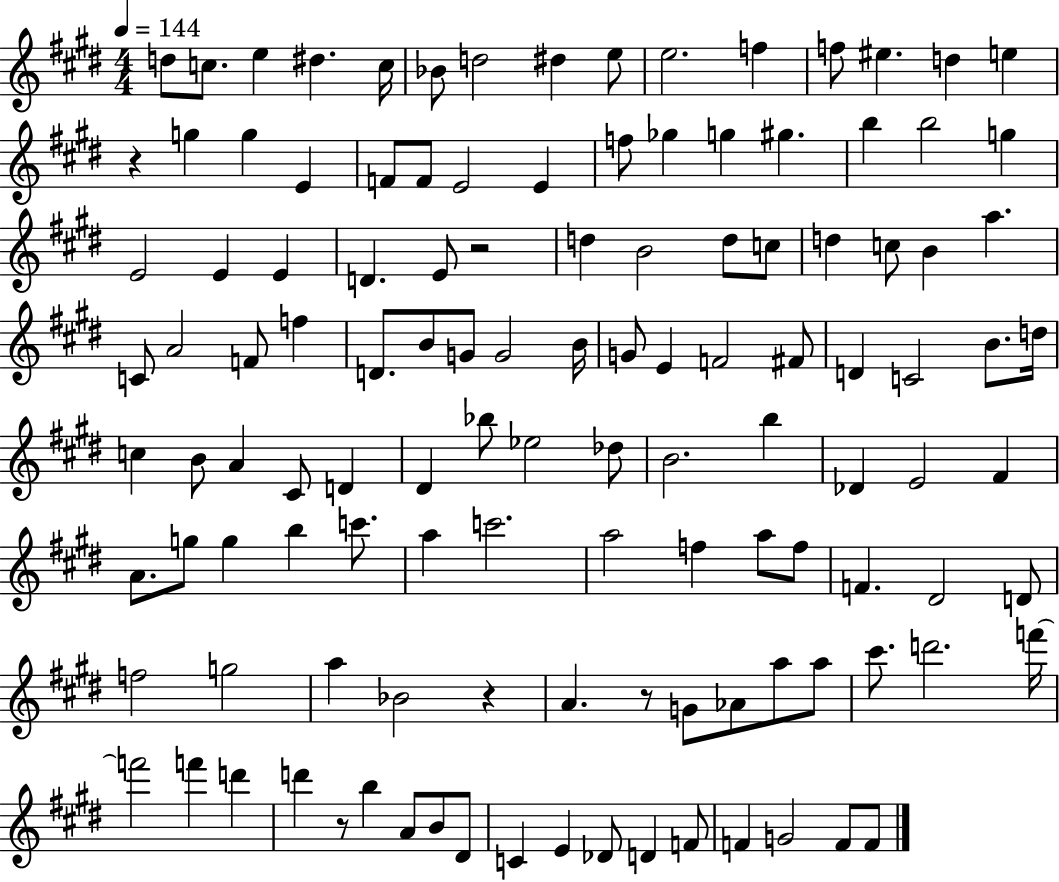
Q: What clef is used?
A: treble